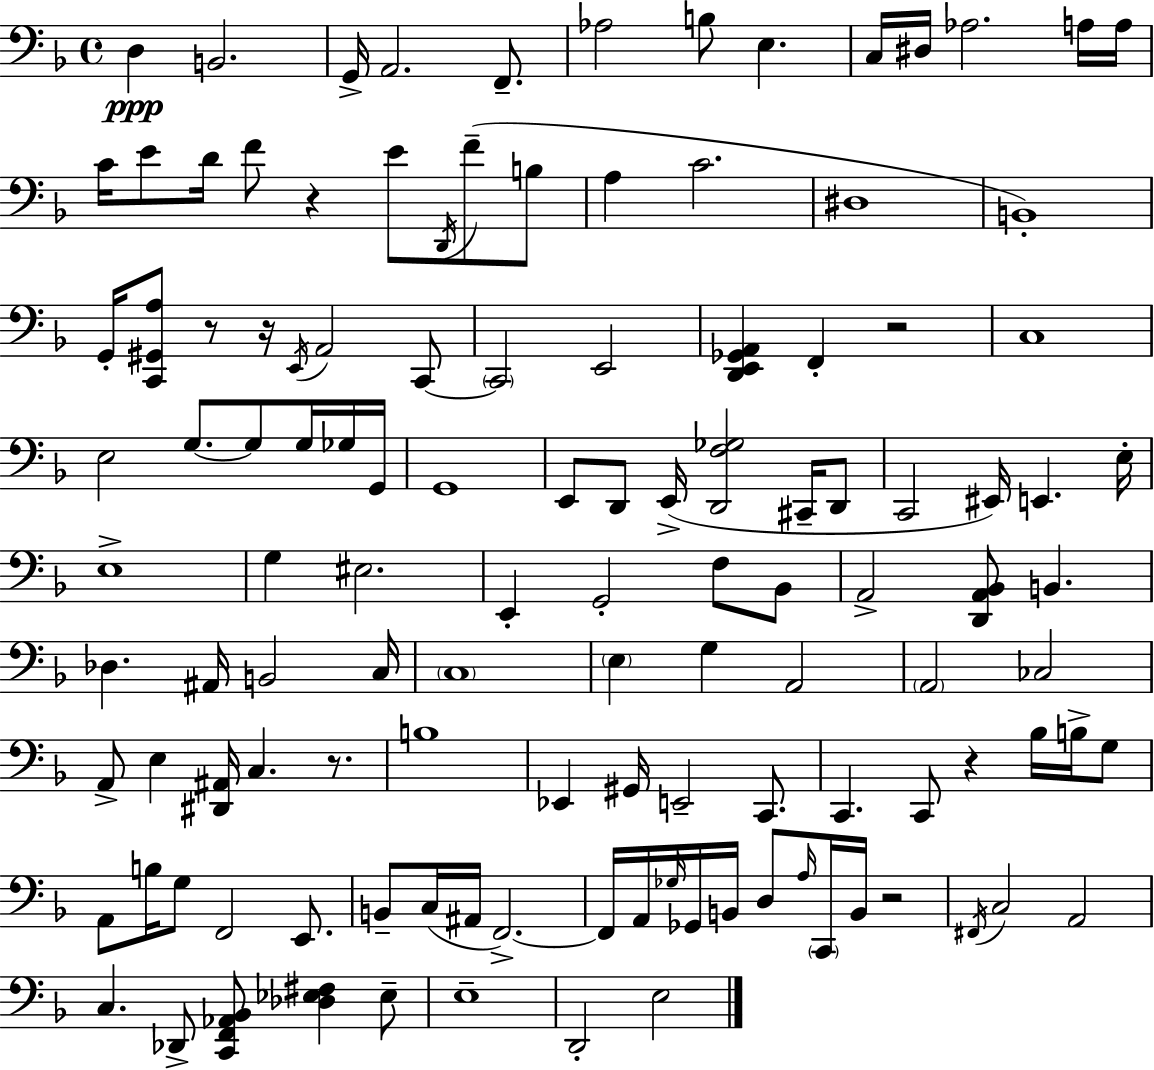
D3/q B2/h. G2/s A2/h. F2/e. Ab3/h B3/e E3/q. C3/s D#3/s Ab3/h. A3/s A3/s C4/s E4/e D4/s F4/e R/q E4/e {D2/s} F4/e B3/e A3/q C4/h. D#3/w B2/w G2/s [C2,G#2,A3]/e R/e R/s {E2/s} A2/h C2/e C2/h E2/h [D2,E2,Gb2,A2]/q F2/q R/h C3/w E3/h G3/e. G3/e G3/s Gb3/s G2/s G2/w E2/e D2/e E2/s [D2,F3,Gb3]/h C#2/s D2/e C2/h E#2/s E2/q. E3/s E3/w G3/q E#3/h. E2/q G2/h F3/e Bb2/e A2/h [D2,A2,Bb2]/e B2/q. Db3/q. A#2/s B2/h C3/s C3/w E3/q G3/q A2/h A2/h Cb3/h A2/e E3/q [D#2,A#2]/s C3/q. R/e. B3/w Eb2/q G#2/s E2/h C2/e. C2/q. C2/e R/q Bb3/s B3/s G3/e A2/e B3/s G3/e F2/h E2/e. B2/e C3/s A#2/s F2/h. F2/s A2/s {Gb3/s} Gb2/s B2/s D3/e {A3/s} C2/s B2/s R/h {F#2/s} C3/h A2/h C3/q. Db2/e [C2,F2,Ab2,Bb2]/e [Db3,Eb3,F#3]/q Eb3/e E3/w D2/h E3/h